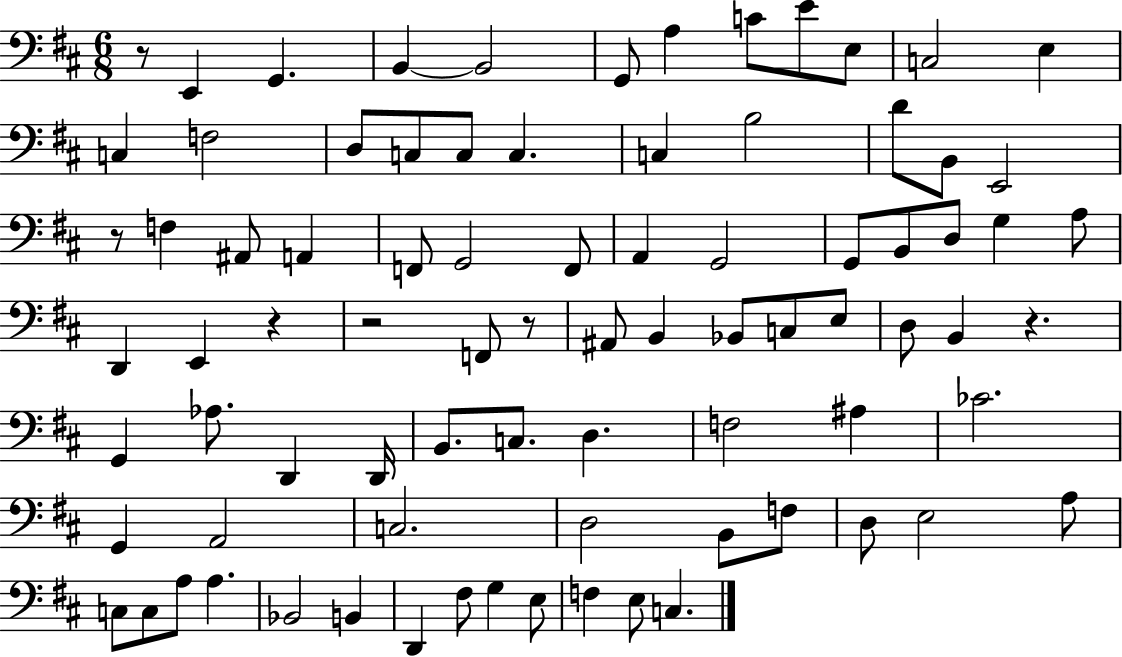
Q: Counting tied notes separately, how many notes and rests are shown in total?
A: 83